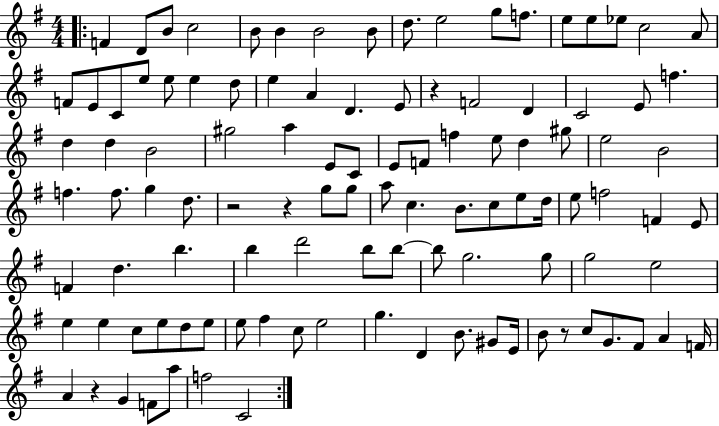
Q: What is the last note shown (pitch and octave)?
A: C4